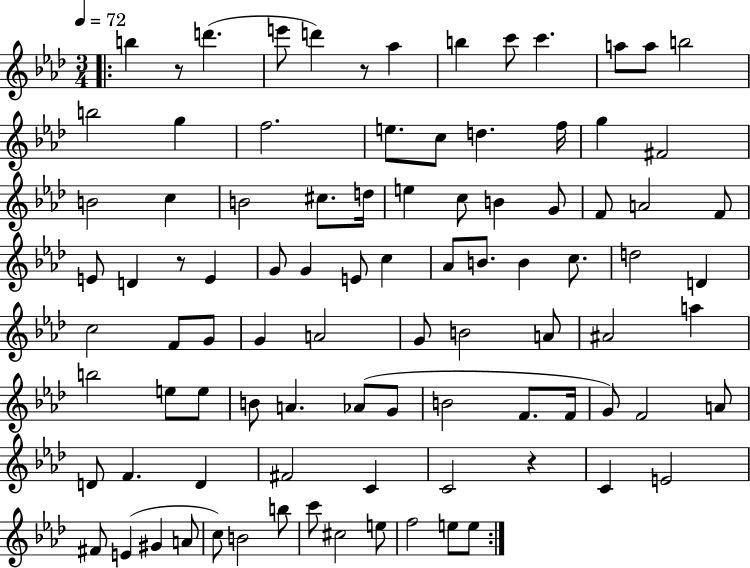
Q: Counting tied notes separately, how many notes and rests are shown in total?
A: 93